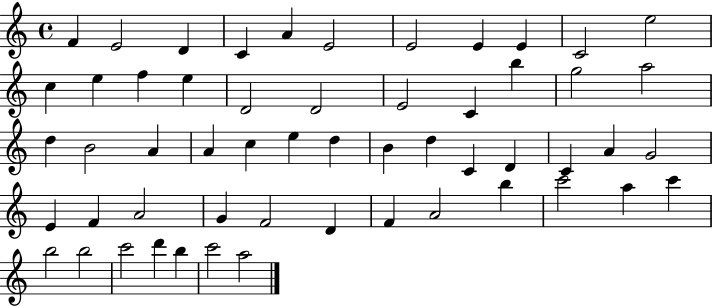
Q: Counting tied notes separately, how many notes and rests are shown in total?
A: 55